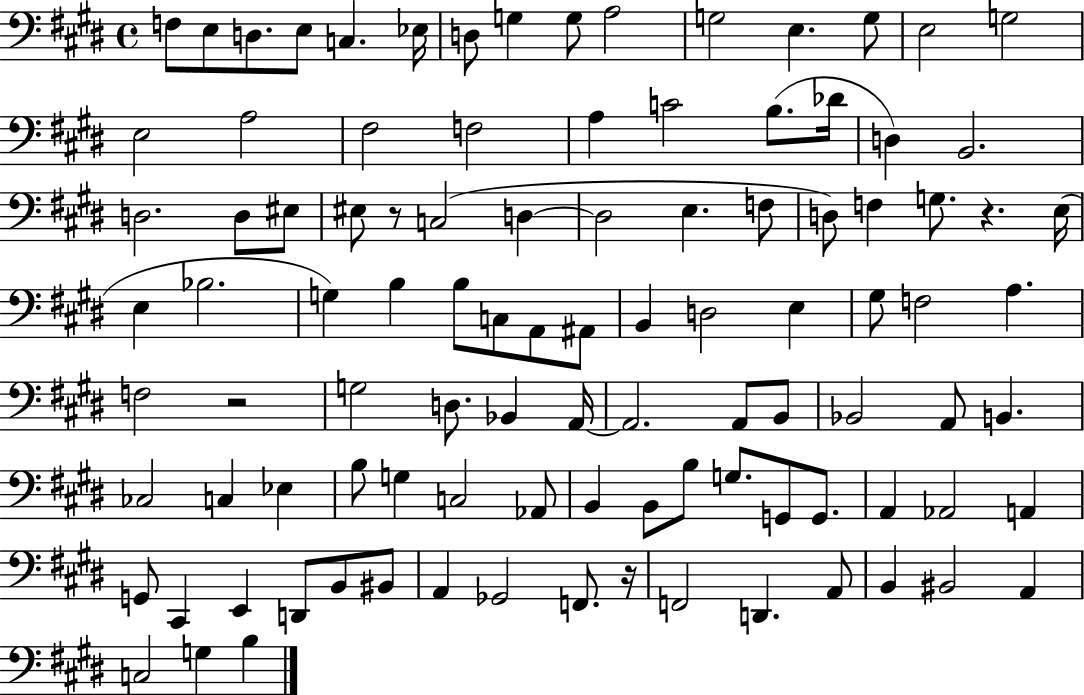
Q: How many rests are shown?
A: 4